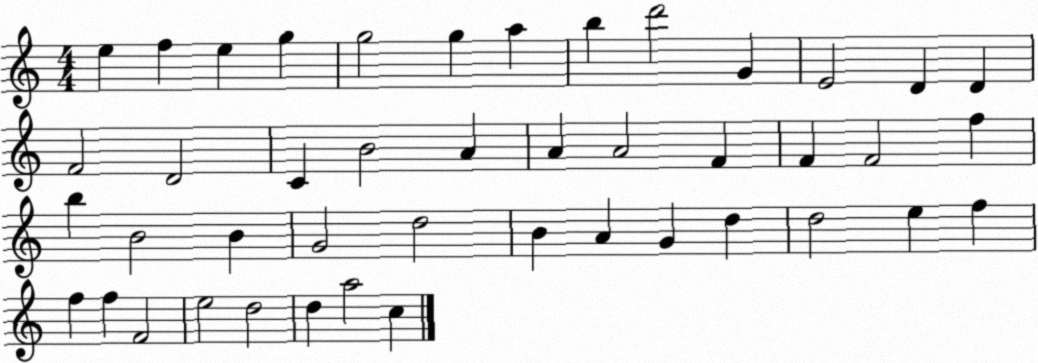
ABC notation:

X:1
T:
M:4/4
L:1/8
K:C
e2 f2 e2 g2 | g4 g2 a2 | b2 d'4 G2 | E4 D2 D2 |
F4 D4 | C2 B4 A2 | A2 A4 F2 | F2 F4 f2 |
b2 B4 B2 | G4 d4 | B2 A2 G2 d2 | d4 e2 f2 |
f2 f2 F4 | e4 d4 | d2 a4 c2 |]